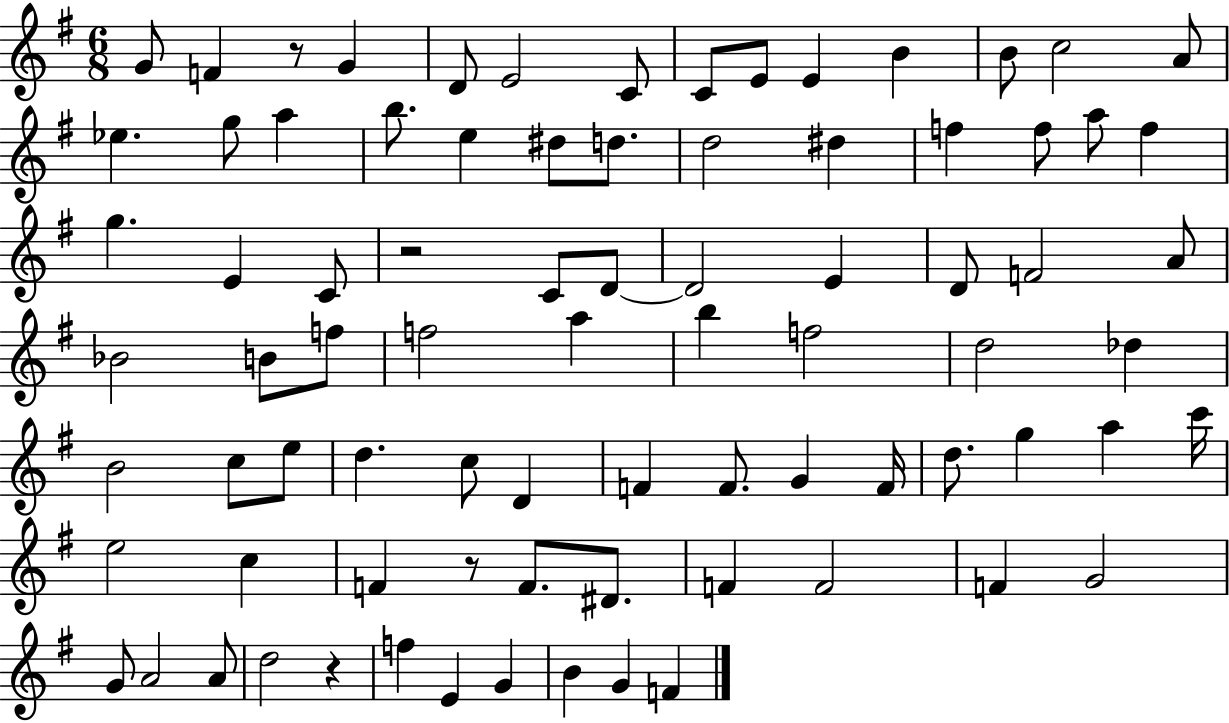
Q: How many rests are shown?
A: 4